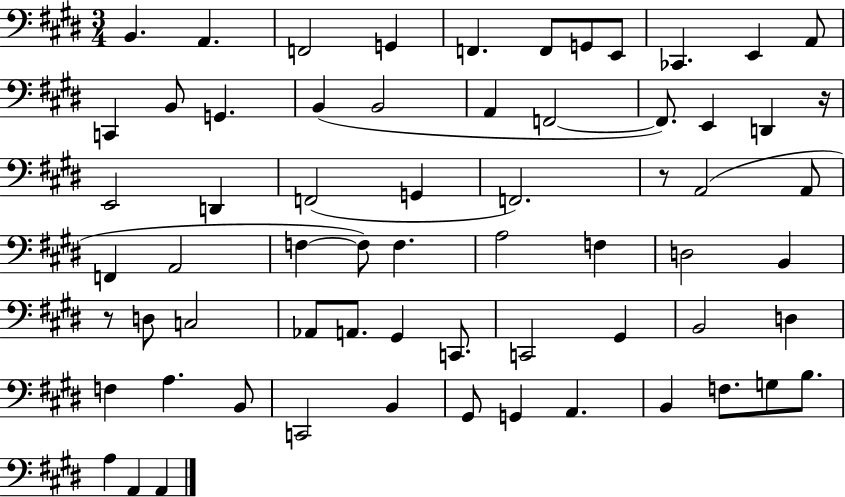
{
  \clef bass
  \numericTimeSignature
  \time 3/4
  \key e \major
  b,4. a,4. | f,2 g,4 | f,4. f,8 g,8 e,8 | ces,4. e,4 a,8 | \break c,4 b,8 g,4. | b,4( b,2 | a,4 f,2~ | f,8.) e,4 d,4 r16 | \break e,2 d,4 | f,2( g,4 | f,2.) | r8 a,2( a,8 | \break f,4 a,2 | f4~ f8) f4. | a2 f4 | d2 b,4 | \break r8 d8 c2 | aes,8 a,8. gis,4 c,8. | c,2 gis,4 | b,2 d4 | \break f4 a4. b,8 | c,2 b,4 | gis,8 g,4 a,4. | b,4 f8. g8 b8. | \break a4 a,4 a,4 | \bar "|."
}